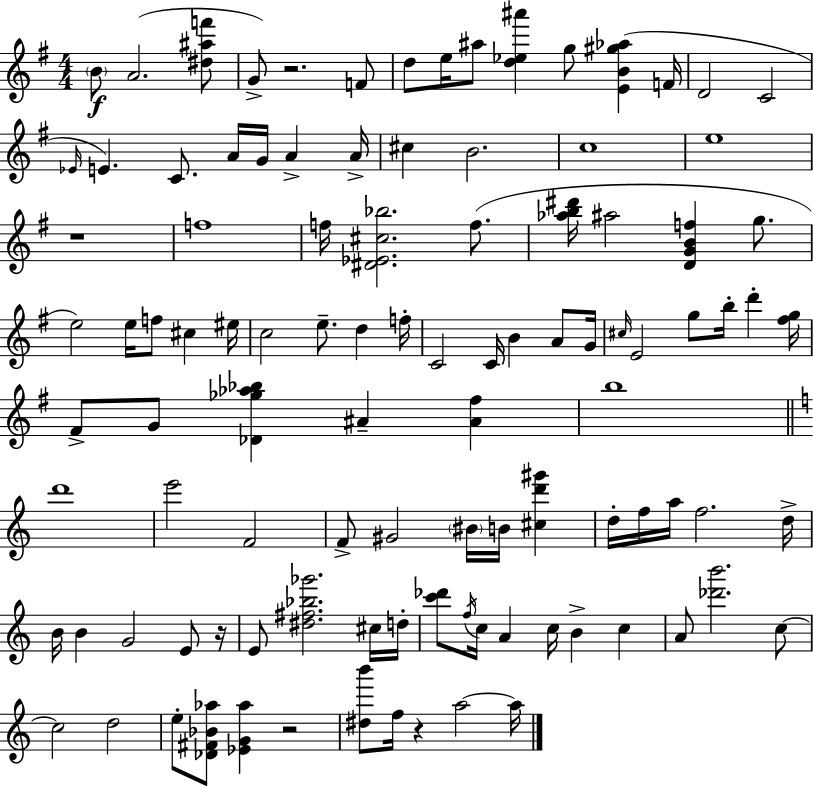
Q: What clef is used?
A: treble